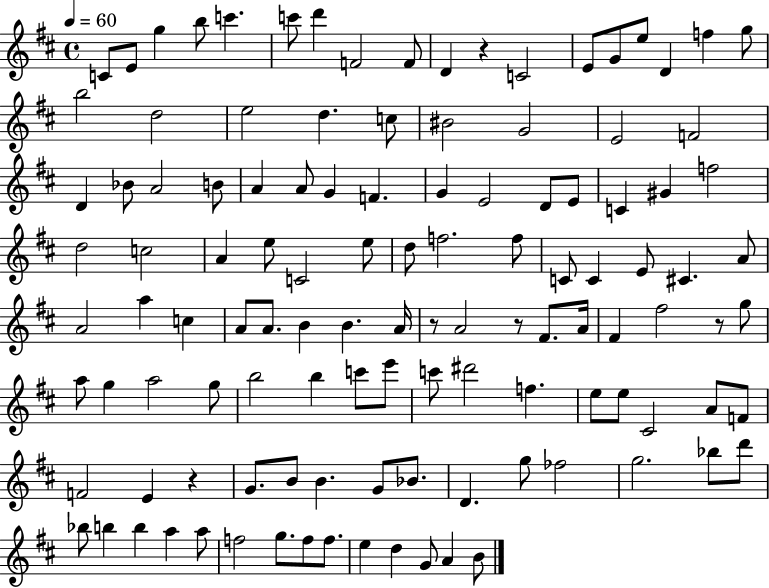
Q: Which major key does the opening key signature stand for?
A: D major